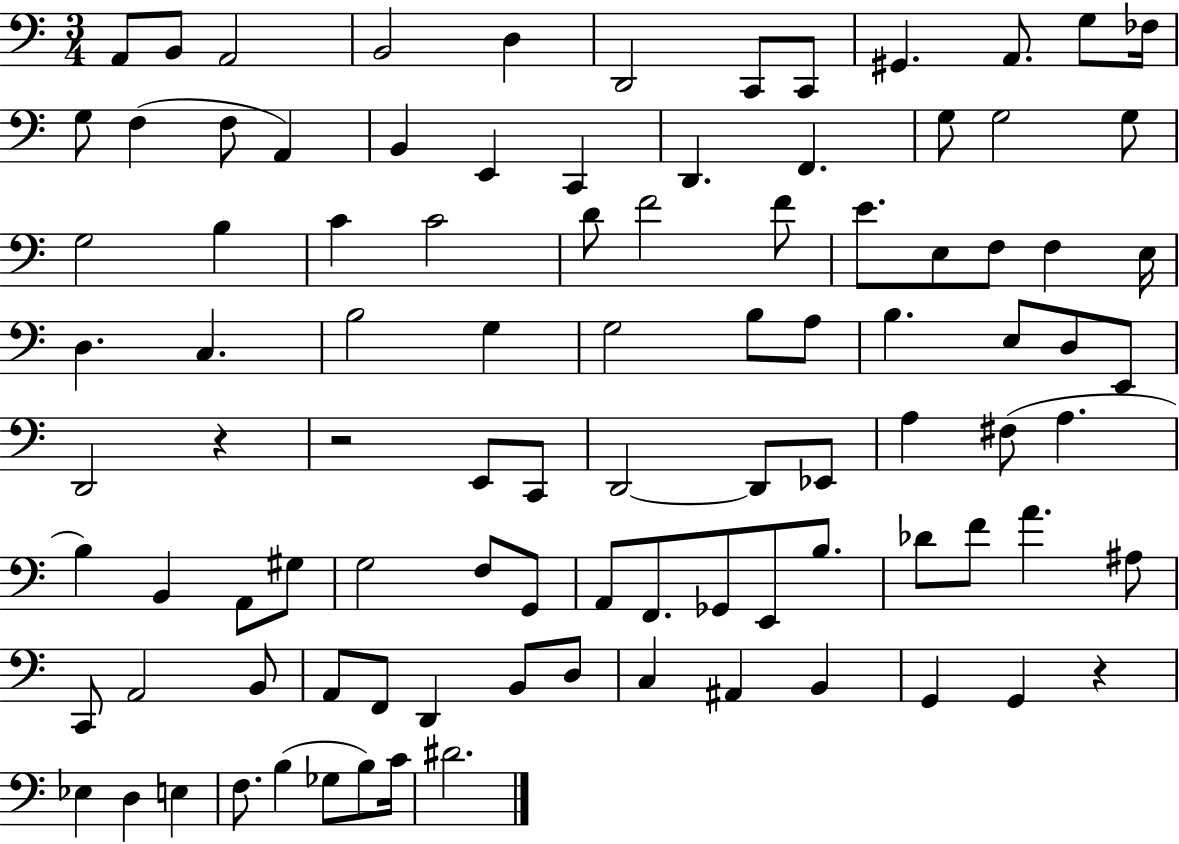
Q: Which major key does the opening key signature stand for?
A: C major